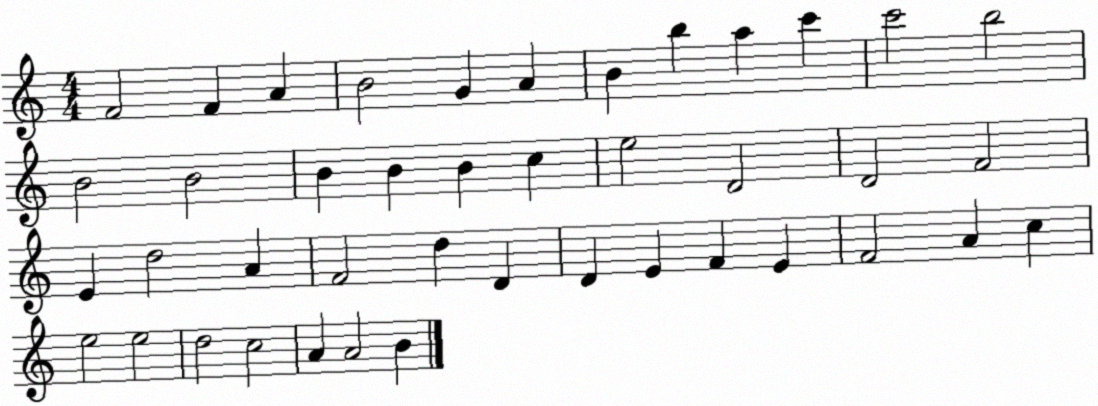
X:1
T:
M:4/4
L:1/8
K:C
F4 F2 A2 | B4 G2 A2 | B2 b2 a2 c'2 | c'4 b4 |
B4 B4 | B2 B2 B2 c2 | e4 D4 | D4 F4 |
E2 d4 A2 | F4 d2 D2 | D2 E2 F2 E2 | F4 A2 c2 |
e4 e4 | d4 c4 | A2 A4 B2 |]